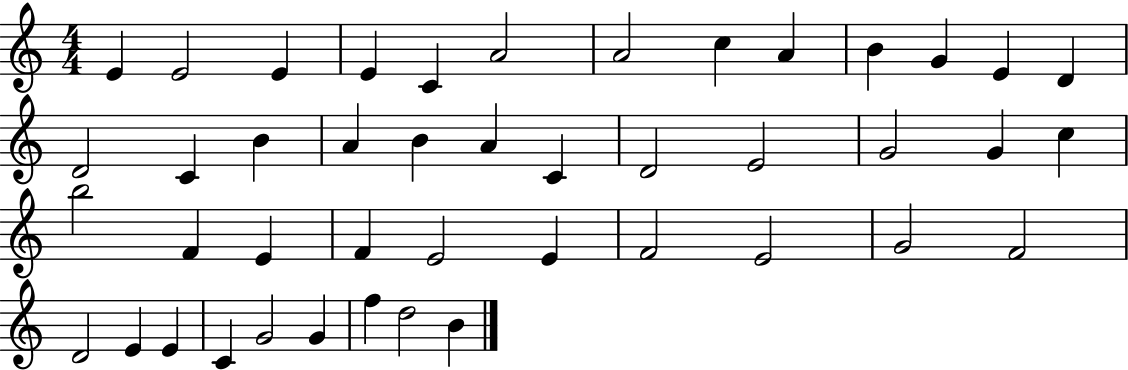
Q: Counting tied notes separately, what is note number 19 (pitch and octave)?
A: A4